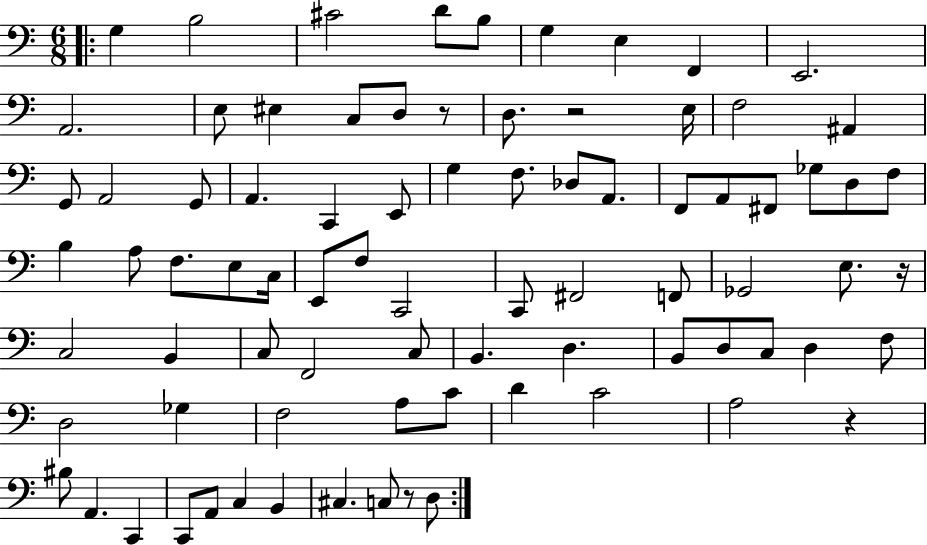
{
  \clef bass
  \numericTimeSignature
  \time 6/8
  \key c \major
  \repeat volta 2 { \bar ".|:" g4 b2 | cis'2 d'8 b8 | g4 e4 f,4 | e,2. | \break a,2. | e8 eis4 c8 d8 r8 | d8. r2 e16 | f2 ais,4 | \break g,8 a,2 g,8 | a,4. c,4 e,8 | g4 f8. des8 a,8. | f,8 a,8 fis,8 ges8 d8 f8 | \break b4 a8 f8. e8 c16 | e,8 f8 c,2 | c,8 fis,2 f,8 | ges,2 e8. r16 | \break c2 b,4 | c8 f,2 c8 | b,4. d4. | b,8 d8 c8 d4 f8 | \break d2 ges4 | f2 a8 c'8 | d'4 c'2 | a2 r4 | \break bis8 a,4. c,4 | c,8 a,8 c4 b,4 | cis4. c8 r8 d8 | }
}